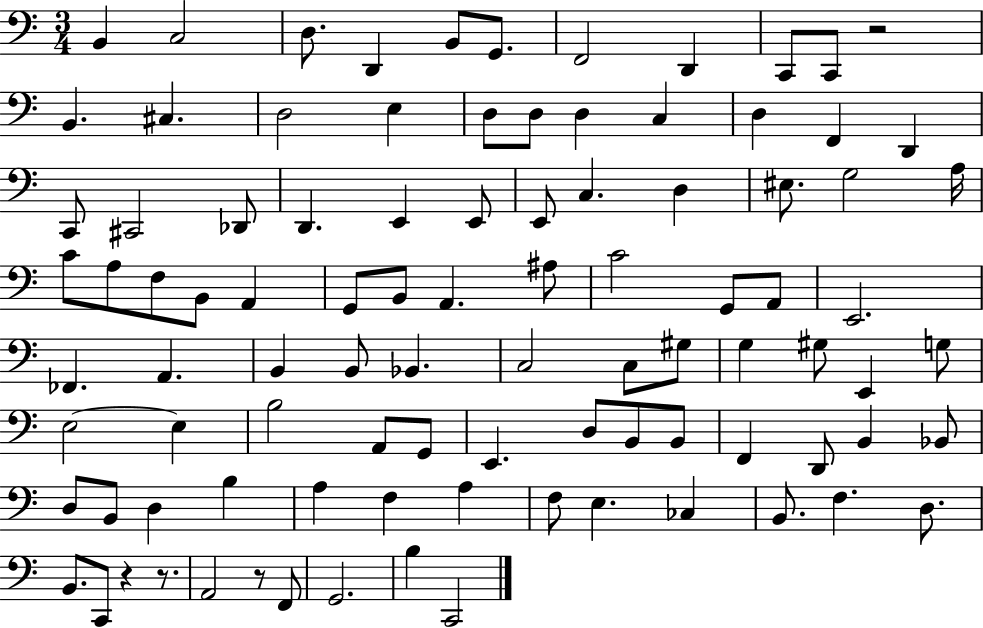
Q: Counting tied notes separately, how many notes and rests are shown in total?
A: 95